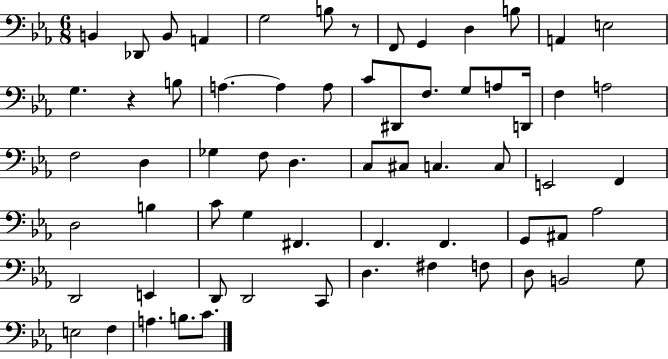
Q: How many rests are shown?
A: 2